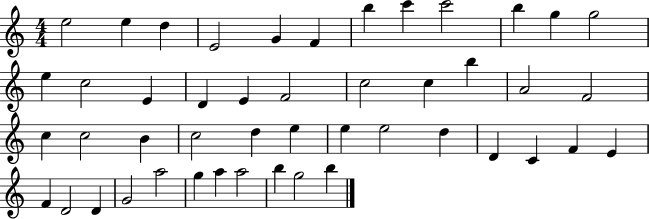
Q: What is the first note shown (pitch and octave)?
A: E5